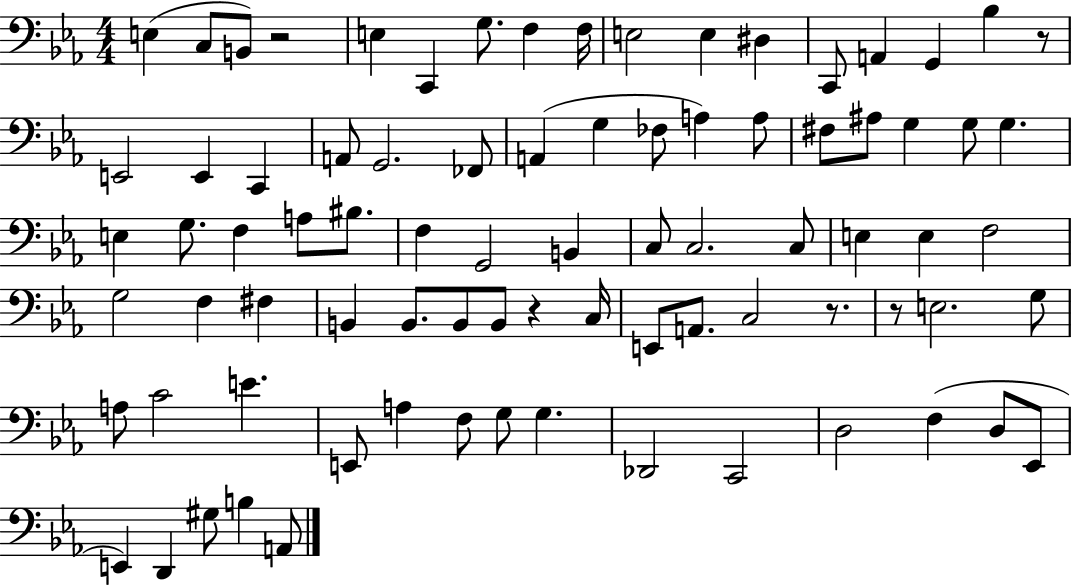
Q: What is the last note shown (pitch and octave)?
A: A2